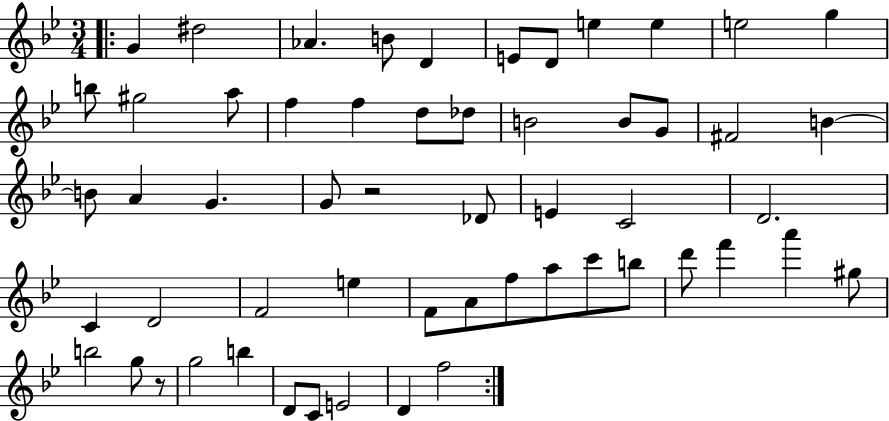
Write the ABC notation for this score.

X:1
T:
M:3/4
L:1/8
K:Bb
|: G2 ^d4 | _A3 =B D2 | =E D =e2 =e2 | =e4 g2 |
=b ^g4 a | f2 f2 d _d | =B4 =B G | ^F4 =B2- |
=B A2 G3 | G z4 _D | =E2 C4 | D6 |
C2 D4 | F4 =e2 | F A f a c' =b | d' f'2 a'2 ^g |
=b4 g z | g4 =b2 | D C =E4 | D2 f4 :|